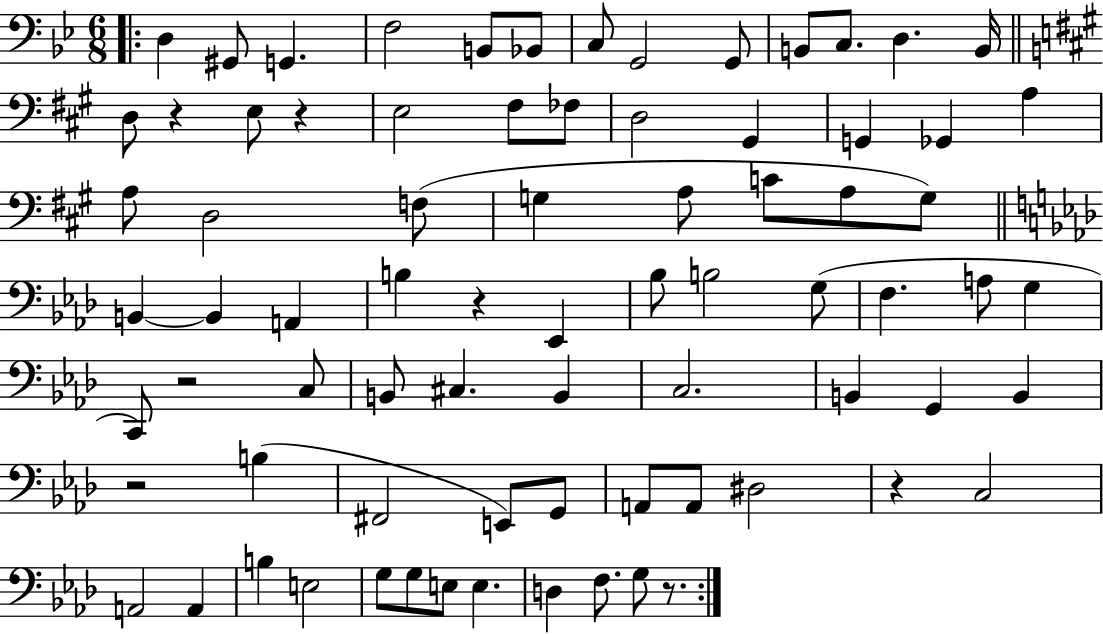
{
  \clef bass
  \numericTimeSignature
  \time 6/8
  \key bes \major
  \repeat volta 2 { \bar ".|:" d4 gis,8 g,4. | f2 b,8 bes,8 | c8 g,2 g,8 | b,8 c8. d4. b,16 | \break \bar "||" \break \key a \major d8 r4 e8 r4 | e2 fis8 fes8 | d2 gis,4 | g,4 ges,4 a4 | \break a8 d2 f8( | g4 a8 c'8 a8 g8) | \bar "||" \break \key aes \major b,4~ b,4 a,4 | b4 r4 ees,4 | bes8 b2 g8( | f4. a8 g4 | \break c,8) r2 c8 | b,8 cis4. b,4 | c2. | b,4 g,4 b,4 | \break r2 b4( | fis,2 e,8) g,8 | a,8 a,8 dis2 | r4 c2 | \break a,2 a,4 | b4 e2 | g8 g8 e8 e4. | d4 f8. g8 r8. | \break }
}